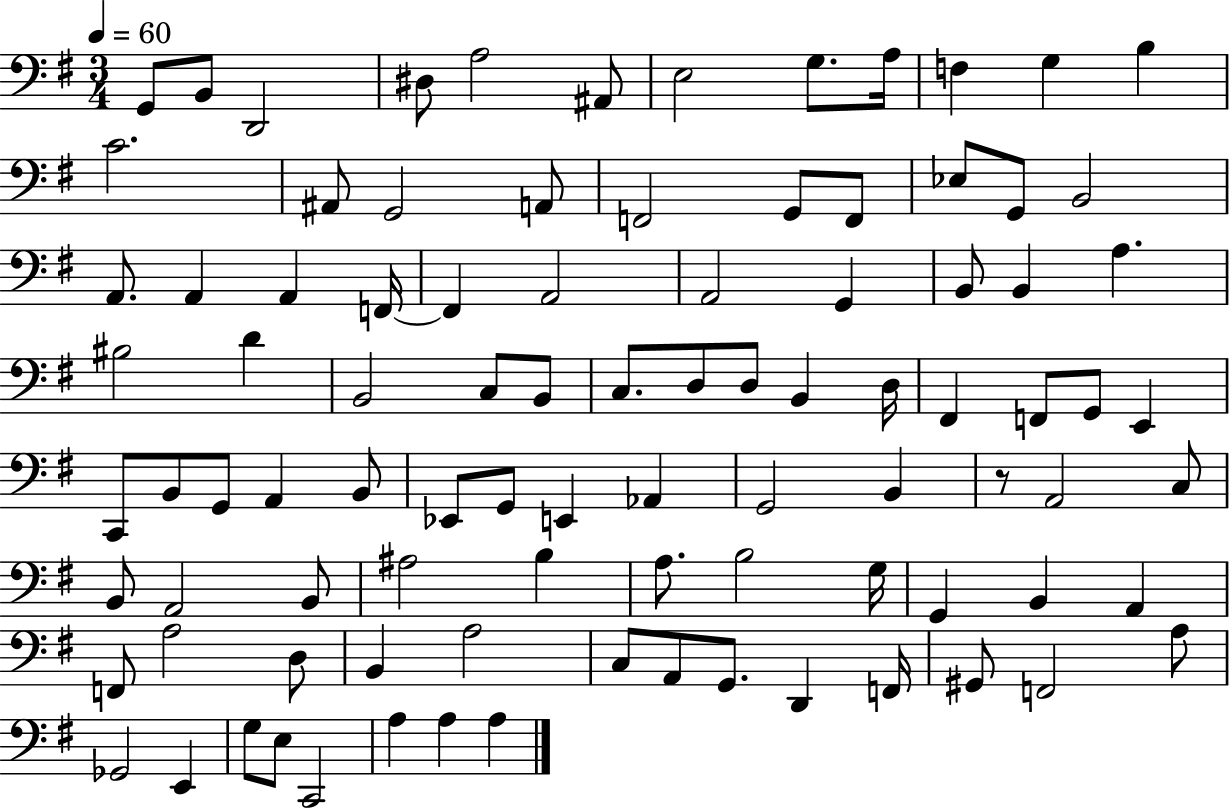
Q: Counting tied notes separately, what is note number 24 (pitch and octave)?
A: A2